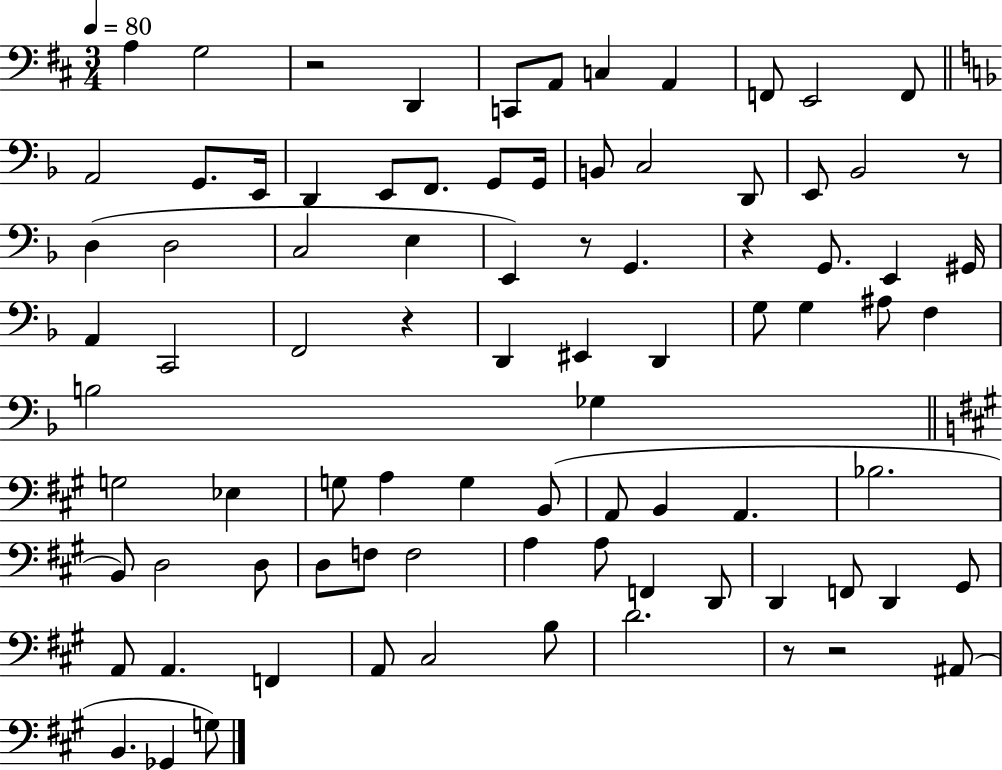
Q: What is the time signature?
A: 3/4